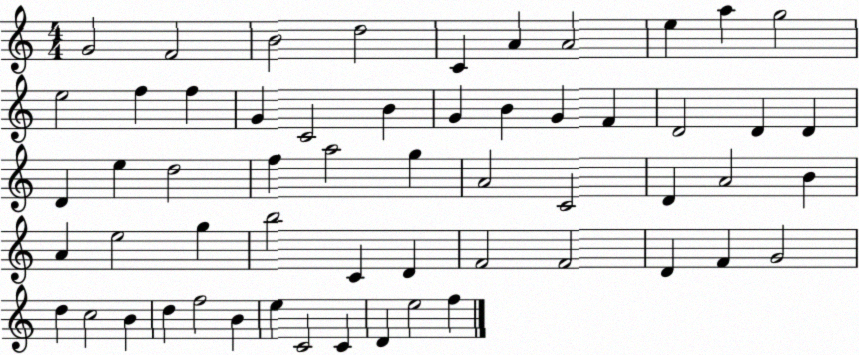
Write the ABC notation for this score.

X:1
T:
M:4/4
L:1/8
K:C
G4 F4 | B4 d4 | C2 A2 A4 | e2 a2 g4 |
e4 f2 f2 | G2 C4 B2 | G2 B2 G2 F2 | D4 D2 D2 |
D2 e2 d4 | f2 a4 g2 | A4 C4 | D2 A4 B2 |
A2 e4 g2 | b4 C2 D2 | F4 F4 | D2 F2 G4 |
d2 c4 B2 | d2 f4 B2 | e2 C4 C2 | D2 e4 f2 |]